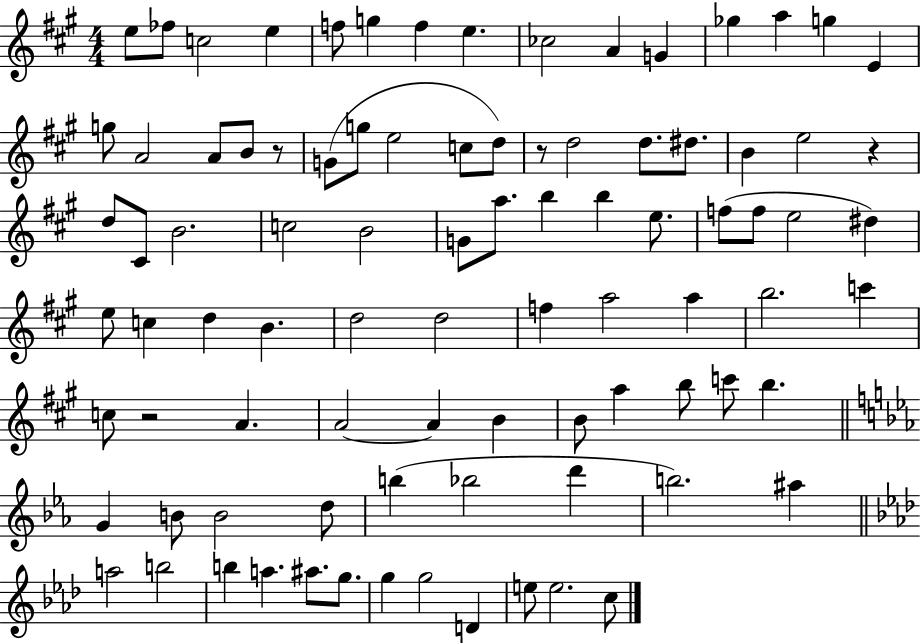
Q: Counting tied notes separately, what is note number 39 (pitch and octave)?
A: E5